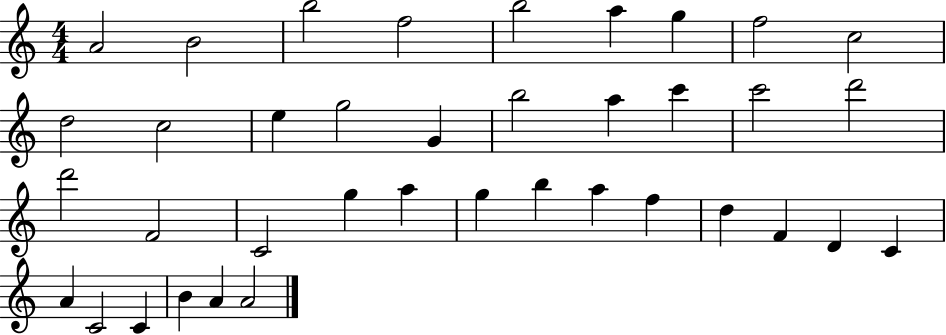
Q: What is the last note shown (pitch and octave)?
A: A4